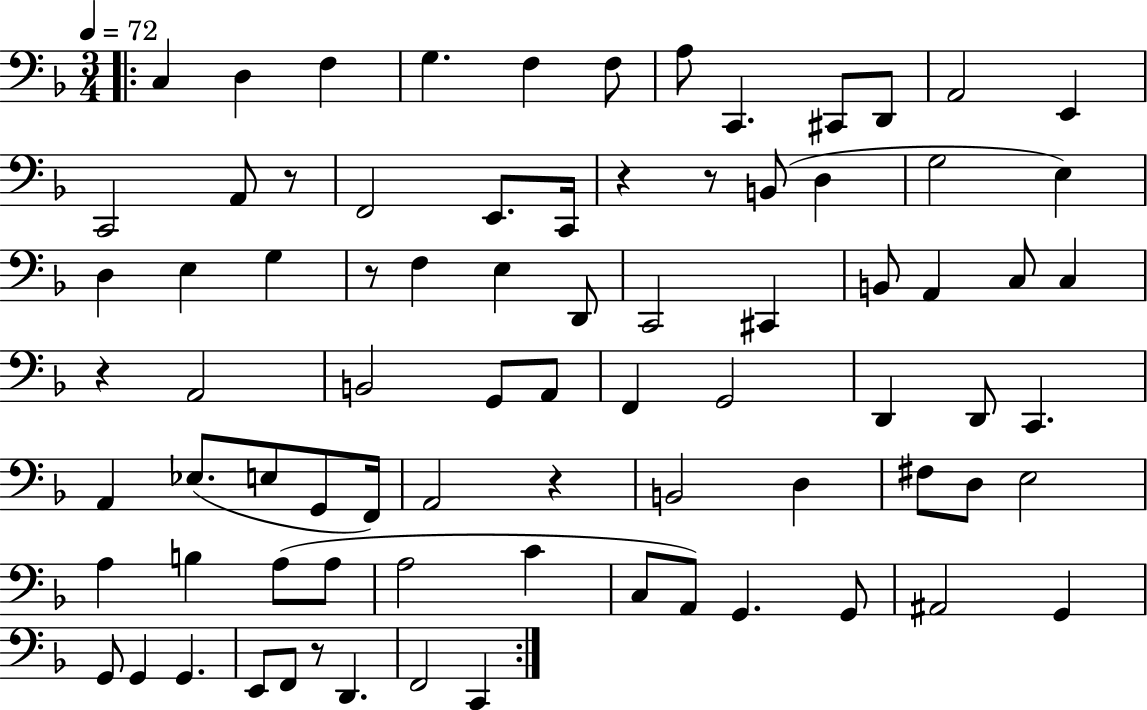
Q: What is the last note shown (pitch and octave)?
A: C2